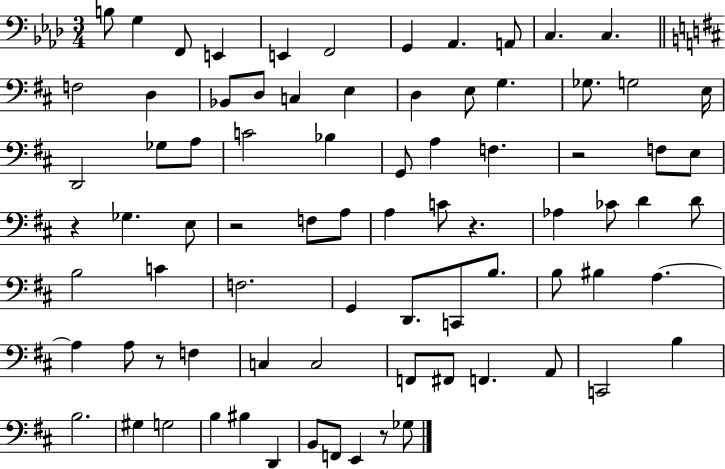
{
  \clef bass
  \numericTimeSignature
  \time 3/4
  \key aes \major
  b8 g4 f,8 e,4 | e,4 f,2 | g,4 aes,4. a,8 | c4. c4. | \break \bar "||" \break \key b \minor f2 d4 | bes,8 d8 c4 e4 | d4 e8 g4. | ges8. g2 e16 | \break d,2 ges8 a8 | c'2 bes4 | g,8 a4 f4. | r2 f8 e8 | \break r4 ges4. e8 | r2 f8 a8 | a4 c'8 r4. | aes4 ces'8 d'4 d'8 | \break b2 c'4 | f2. | g,4 d,8. c,8 b8. | b8 bis4 a4.~ | \break a4 a8 r8 f4 | c4 c2 | f,8 fis,8 f,4. a,8 | c,2 b4 | \break b2. | gis4 g2 | b4 bis4 d,4 | b,8 f,8 e,4 r8 ges8 | \break \bar "|."
}